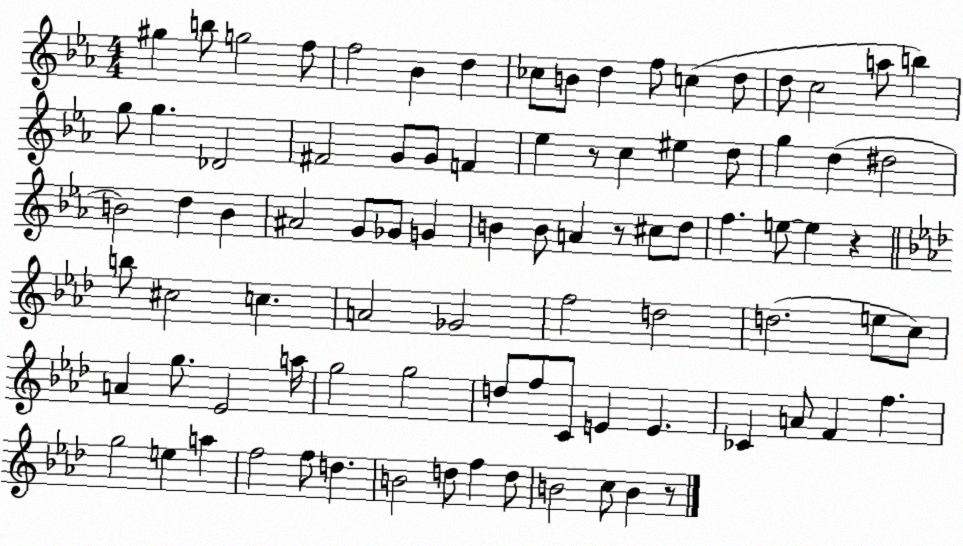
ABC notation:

X:1
T:
M:4/4
L:1/8
K:Eb
^g2 =b =g4 f | f4 B2 d2 | _c =B d2 f (=c2 d | d c4 =a =b2) |
g g3 _D4 | ^F4 G G =F2 | e2 z c2 ^e2 d | g2 (d2 ^d4 |
=B4) d2 =B2 | ^A4 G _G =G2 | =B2 =B =A2 z ^c d | f3 =e- =e2 z2 ||
K:Ab
=b ^c4 =c3 | =A4 _G4 | f4 =d4 | (=d6 =e c) |
=A2 g3/2 E4 =a/2 | g4 g4 | =d f C =E2 =E3 | _C2 =A F2 f3 |
g4 =e2 =a2 | f4 f =d3 | =B4 =d f2 =d | =B4 c =B2 z |]